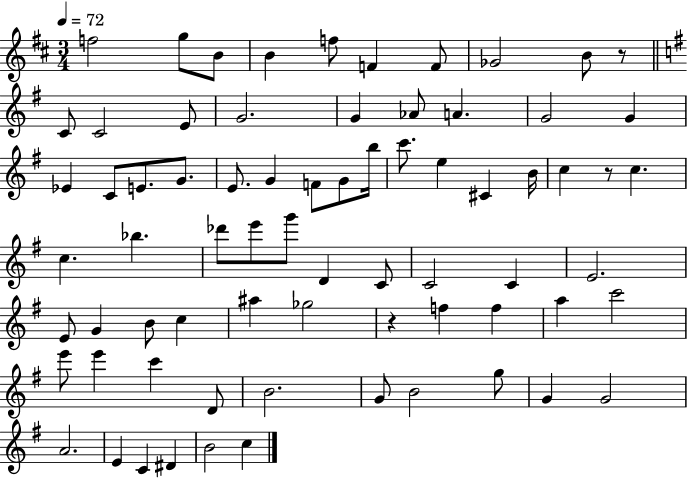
X:1
T:
M:3/4
L:1/8
Q:1/4=72
K:D
=f4 g B | B2 =f =F2 =F | _G4 B z ||
K:Em
C C4 E | G6 | G2 _A =A3 | G4 G2 |
_E2 C =E3/2 G3/2 | E3/2 G2 =F G b/2 | c'3/2 e2 ^C2 B/2 | c2 z c3 |
c3 _b3 | _d' e' g' =D2 C | C4 C2 | E6 |
E G2 B c2 | ^a2 _g4 | z2 =f2 =f2 | a2 c'4 |
e' e'2 c'2 D | B6 | G B4 g | G2 G4 |
A6 | E2 C2 ^D2 | B4 c2 |]